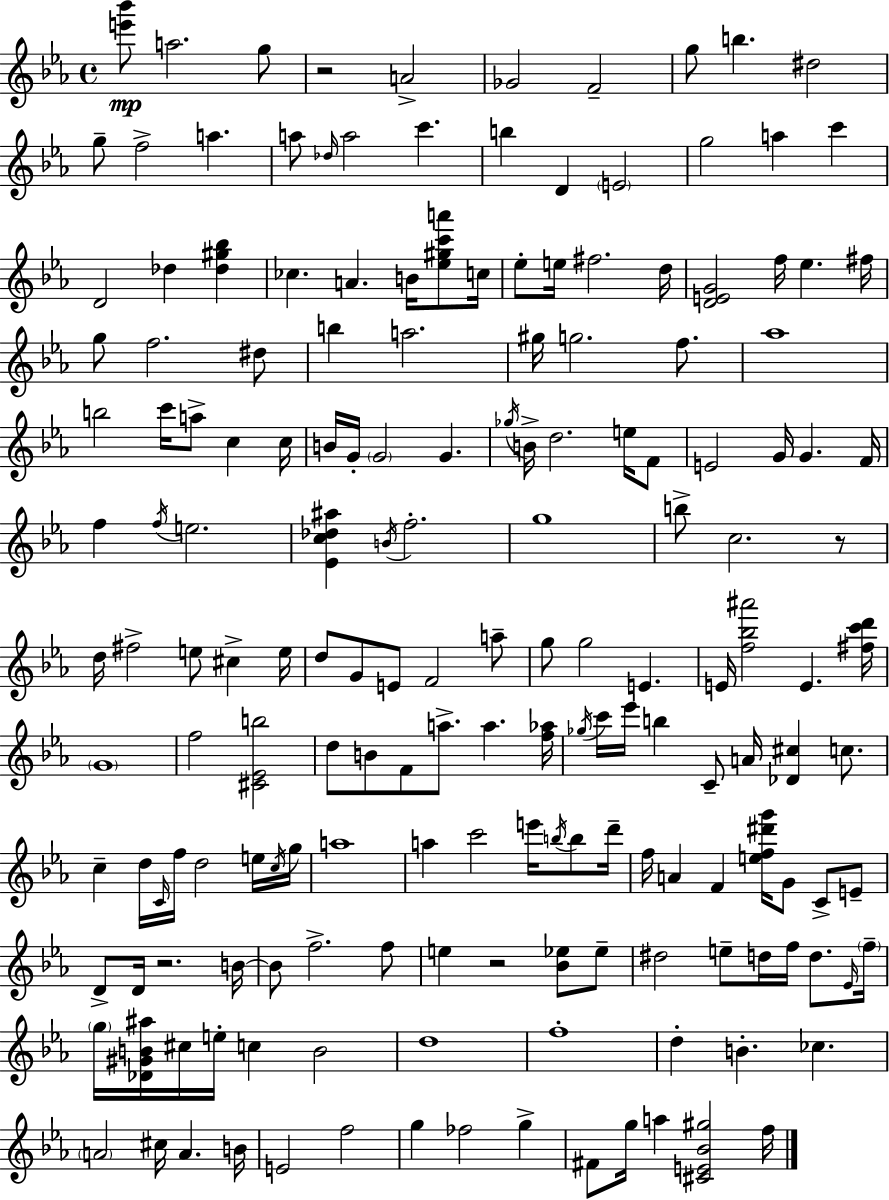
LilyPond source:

{
  \clef treble
  \time 4/4
  \defaultTimeSignature
  \key ees \major
  <e''' bes'''>8\mp a''2. g''8 | r2 a'2-> | ges'2 f'2-- | g''8 b''4. dis''2 | \break g''8-- f''2-> a''4. | a''8 \grace { des''16 } a''2 c'''4. | b''4 d'4 \parenthesize e'2 | g''2 a''4 c'''4 | \break d'2 des''4 <des'' gis'' bes''>4 | ces''4. a'4. b'16 <ees'' gis'' c''' a'''>8 c''16 | ees''8-. e''16 fis''2. d''16 | <d' e' g'>2 f''16 ees''4. fis''16 | \break g''8 f''2. dis''8 | b''4 a''2. | gis''16 g''2. f''8. | aes''1 | \break b''2 c'''16 a''8-> c''4 c''16 | b'16 g'16-. \parenthesize g'2 g'4. | \acciaccatura { ges''16 } b'16-> d''2. e''16 f'8 | e'2 g'16 g'4. f'16 | \break f''4 \acciaccatura { f''16 } e''2. | <ees' c'' des'' ais''>4 \acciaccatura { b'16 } f''2.-. | g''1 | b''8-> c''2. r8 | \break d''16 fis''2-> e''8 cis''4-> e''16 | d''8 g'8 e'8 f'2 a''8-- | g''8 g''2 e'4. | e'16 <f'' bes'' ais'''>2 e'4. <fis'' c''' d'''>16 | \break \parenthesize g'1 | f''2 <cis' ees' b''>2 | d''8 b'8 f'8 a''8.-> a''4. <f'' aes''>16 | \acciaccatura { ges''16 } c'''16 ees'''16 b''4 c'8-- a'16 <des' cis''>4 c''8. | \break c''4-- d''16 \grace { c'16 } f''16 d''2 e''16 \acciaccatura { c''16 } g''16 | a''1 | a''4 c'''2 e'''16 \acciaccatura { b''16 } b''8 d'''16-- | f''16 a'4 f'4 <e'' f'' dis''' g'''>16 g'8 c'8-> e'8-- | \break d'8-> d'16 r2. b'16~ | b'8 f''2.-> f''8 | e''4 r2 <bes' ees''>8 ees''8-- | dis''2 e''8-- d''16 f''16 d''8. \grace { ees'16 } \parenthesize f''16-- | \break \parenthesize g''16 <des' gis' b' ais''>16 cis''16 e''16-. c''4 b'2 | d''1 | f''1-. | d''4-. b'4.-. ces''4. | \break \parenthesize a'2 cis''16 a'4. b'16 | e'2 f''2 | g''4 fes''2 g''4-> | fis'8 g''16 a''4 <cis' e' bes' gis''>2 f''16 | \break \bar "|."
}